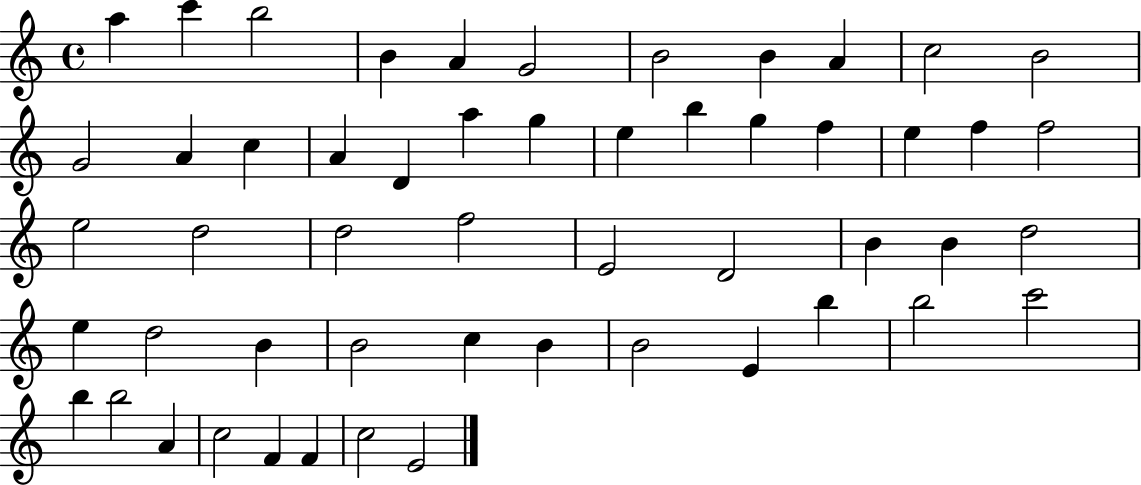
A5/q C6/q B5/h B4/q A4/q G4/h B4/h B4/q A4/q C5/h B4/h G4/h A4/q C5/q A4/q D4/q A5/q G5/q E5/q B5/q G5/q F5/q E5/q F5/q F5/h E5/h D5/h D5/h F5/h E4/h D4/h B4/q B4/q D5/h E5/q D5/h B4/q B4/h C5/q B4/q B4/h E4/q B5/q B5/h C6/h B5/q B5/h A4/q C5/h F4/q F4/q C5/h E4/h